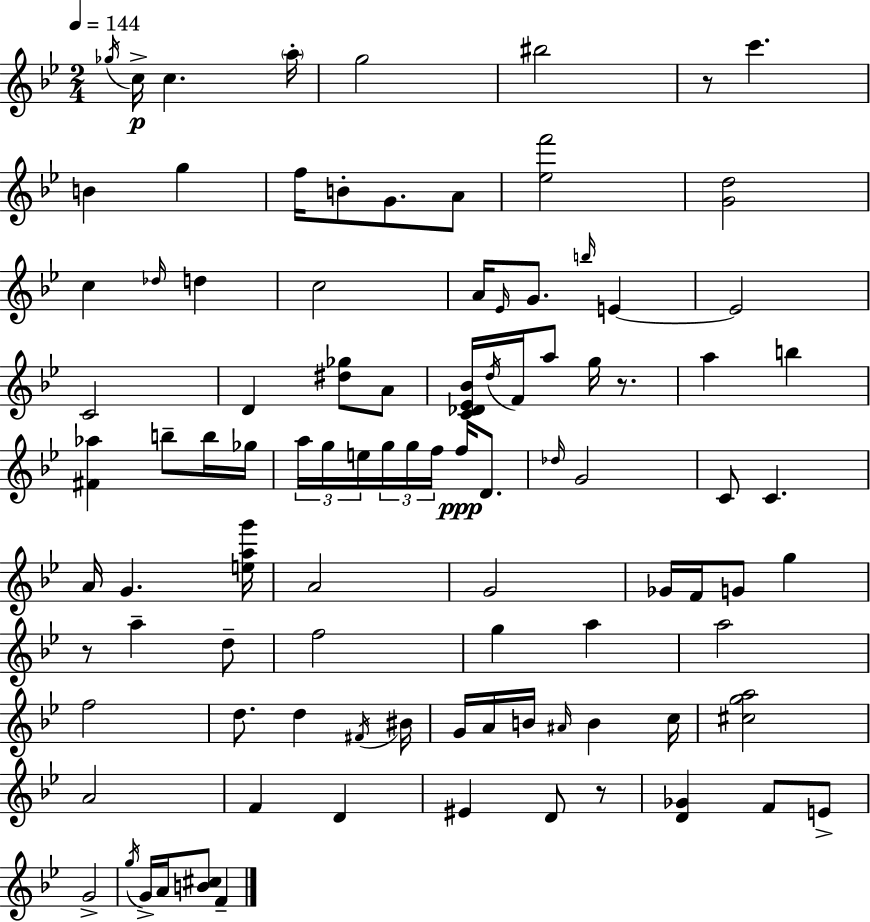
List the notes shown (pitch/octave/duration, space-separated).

{Gb5/s} C5/s C5/q. A5/s G5/h B#5/h R/e C6/q. B4/q G5/q F5/s B4/e G4/e. A4/e [Eb5,F6]/h [G4,D5]/h C5/q {Db5/s} D5/q C5/h A4/s {Eb4/s} G4/e. {B5/s} E4/q E4/h C4/h D4/q [D#5,Gb5]/e A4/e [C4,Db4,Eb4,Bb4]/s {D5/s} F4/s A5/e G5/s R/e. A5/q B5/q [F#4,Ab5]/q B5/e B5/s Gb5/s 3(A5/s G5/s E5/s) 3(G5/s G5/s F5/s) F5/s D4/e. {Db5/s} G4/h C4/e C4/q. A4/s G4/q. [E5,A5,G6]/s A4/h G4/h Gb4/s F4/s G4/e G5/q R/e A5/q D5/e F5/h G5/q A5/q A5/h F5/h D5/e. D5/q {F#4/s} B#4/s G4/s A4/s B4/s {A#4/s} B4/q C5/s [C#5,G5,A5]/h A4/h F4/q D4/q E#4/q D4/e R/e [D4,Gb4]/q F4/e E4/e G4/h {G5/s} G4/s A4/s [B4,C#5]/e F4/q